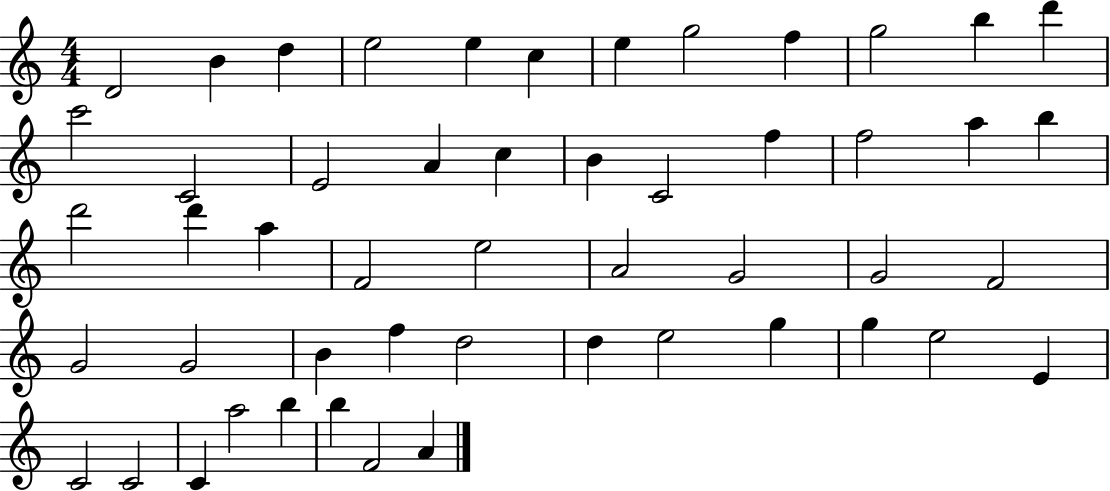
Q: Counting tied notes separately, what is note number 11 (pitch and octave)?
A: B5